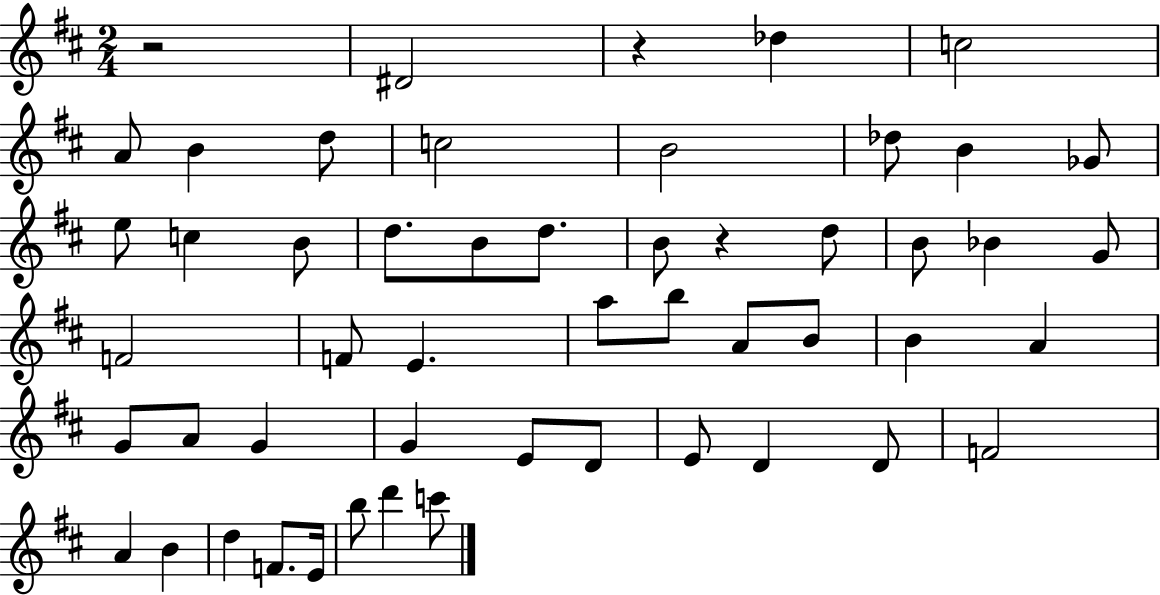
X:1
T:
M:2/4
L:1/8
K:D
z4 | ^D4 | z2 _d2 | =c4 |
A B2 d | =c4 | B4 | _d B2 _G |
e =c2 B | d3/2 B d3/2 | B z2 d | B _B2 G |
=F4 | =F E3 | a b A B | B2 A2 |
G A G2 | G2 E D | E D2 D | =F4 |
A2 B2 | d2 =F3/2 E/2 | b d'2 =c' |]